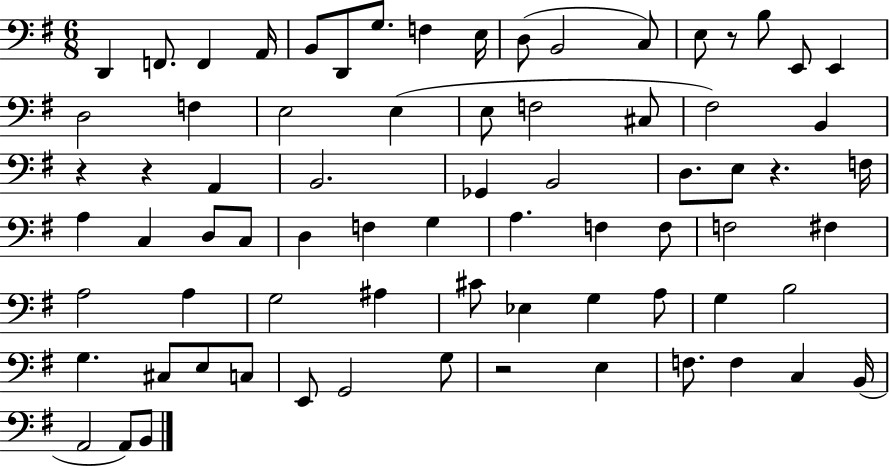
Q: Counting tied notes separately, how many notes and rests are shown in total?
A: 74